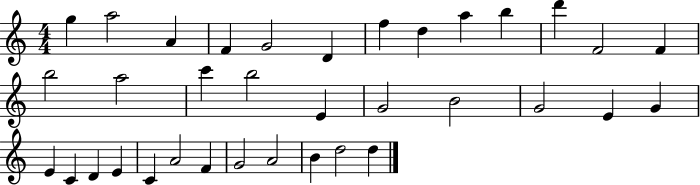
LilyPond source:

{
  \clef treble
  \numericTimeSignature
  \time 4/4
  \key c \major
  g''4 a''2 a'4 | f'4 g'2 d'4 | f''4 d''4 a''4 b''4 | d'''4 f'2 f'4 | \break b''2 a''2 | c'''4 b''2 e'4 | g'2 b'2 | g'2 e'4 g'4 | \break e'4 c'4 d'4 e'4 | c'4 a'2 f'4 | g'2 a'2 | b'4 d''2 d''4 | \break \bar "|."
}